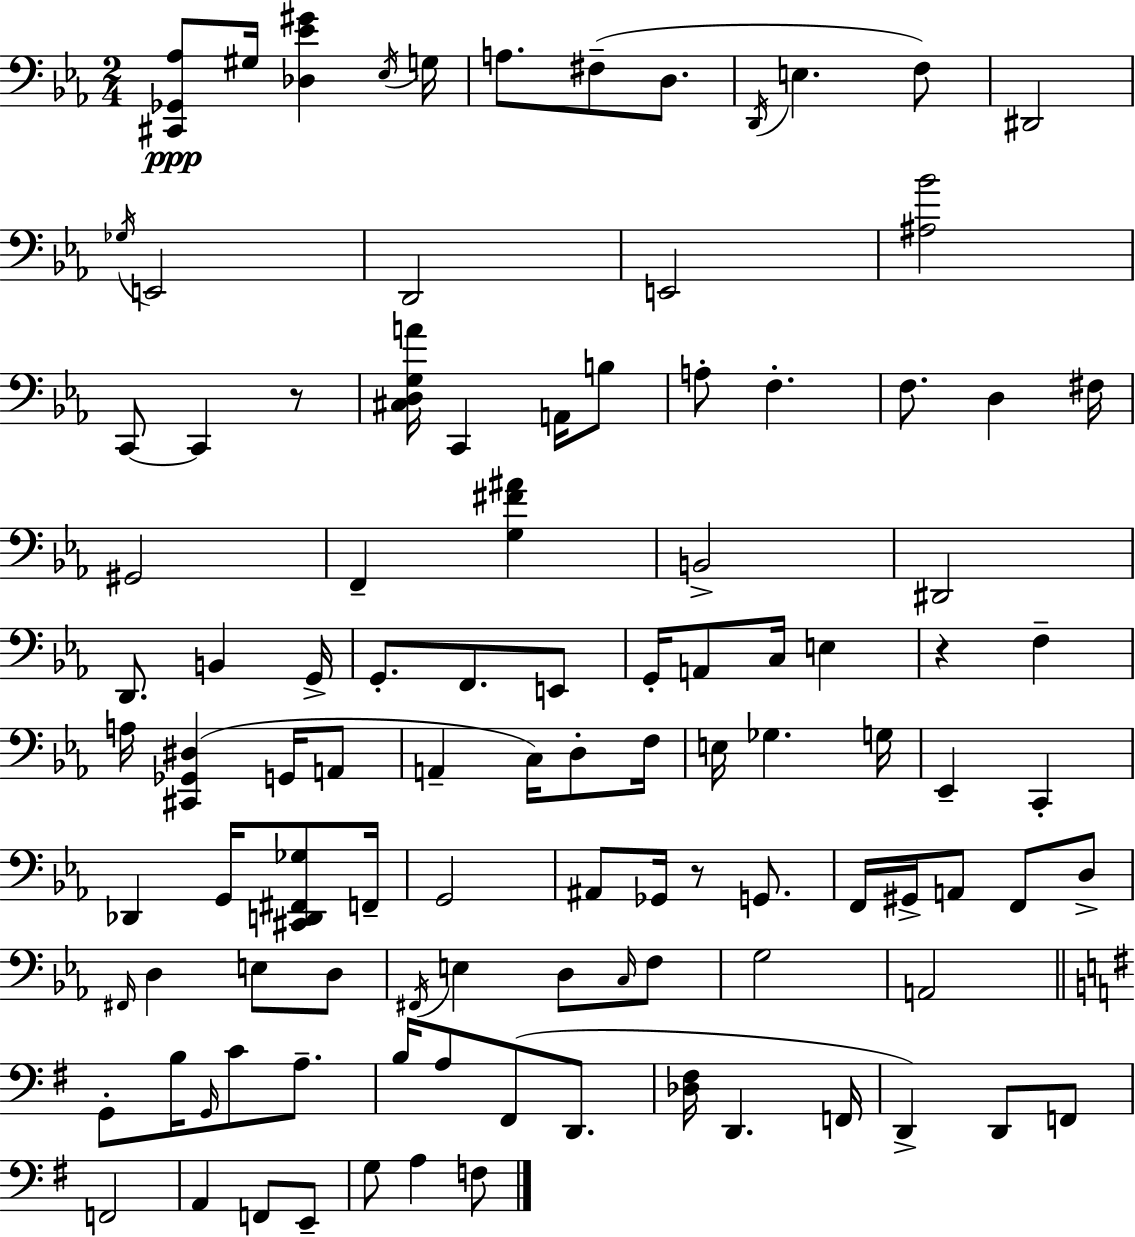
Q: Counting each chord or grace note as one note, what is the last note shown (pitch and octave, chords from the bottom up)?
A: F3